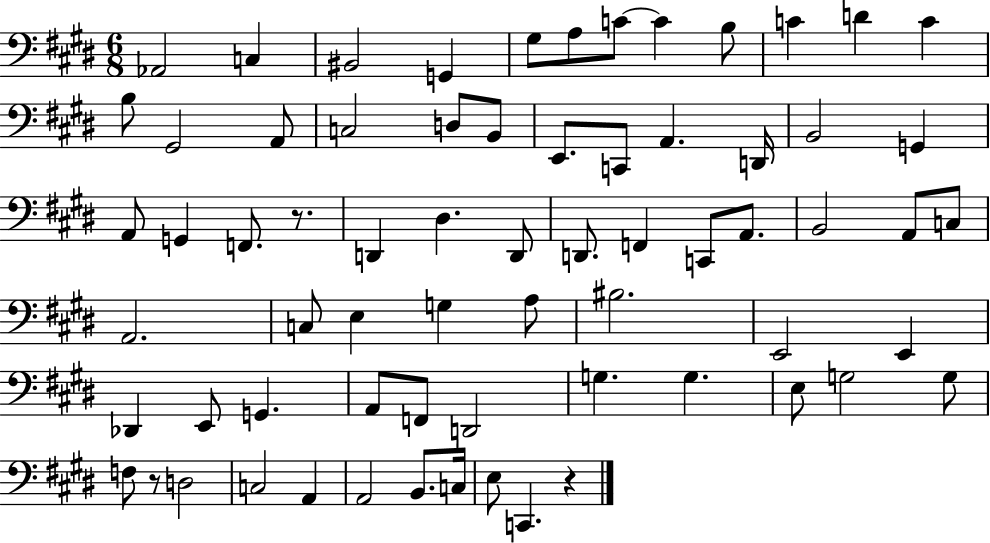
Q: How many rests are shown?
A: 3